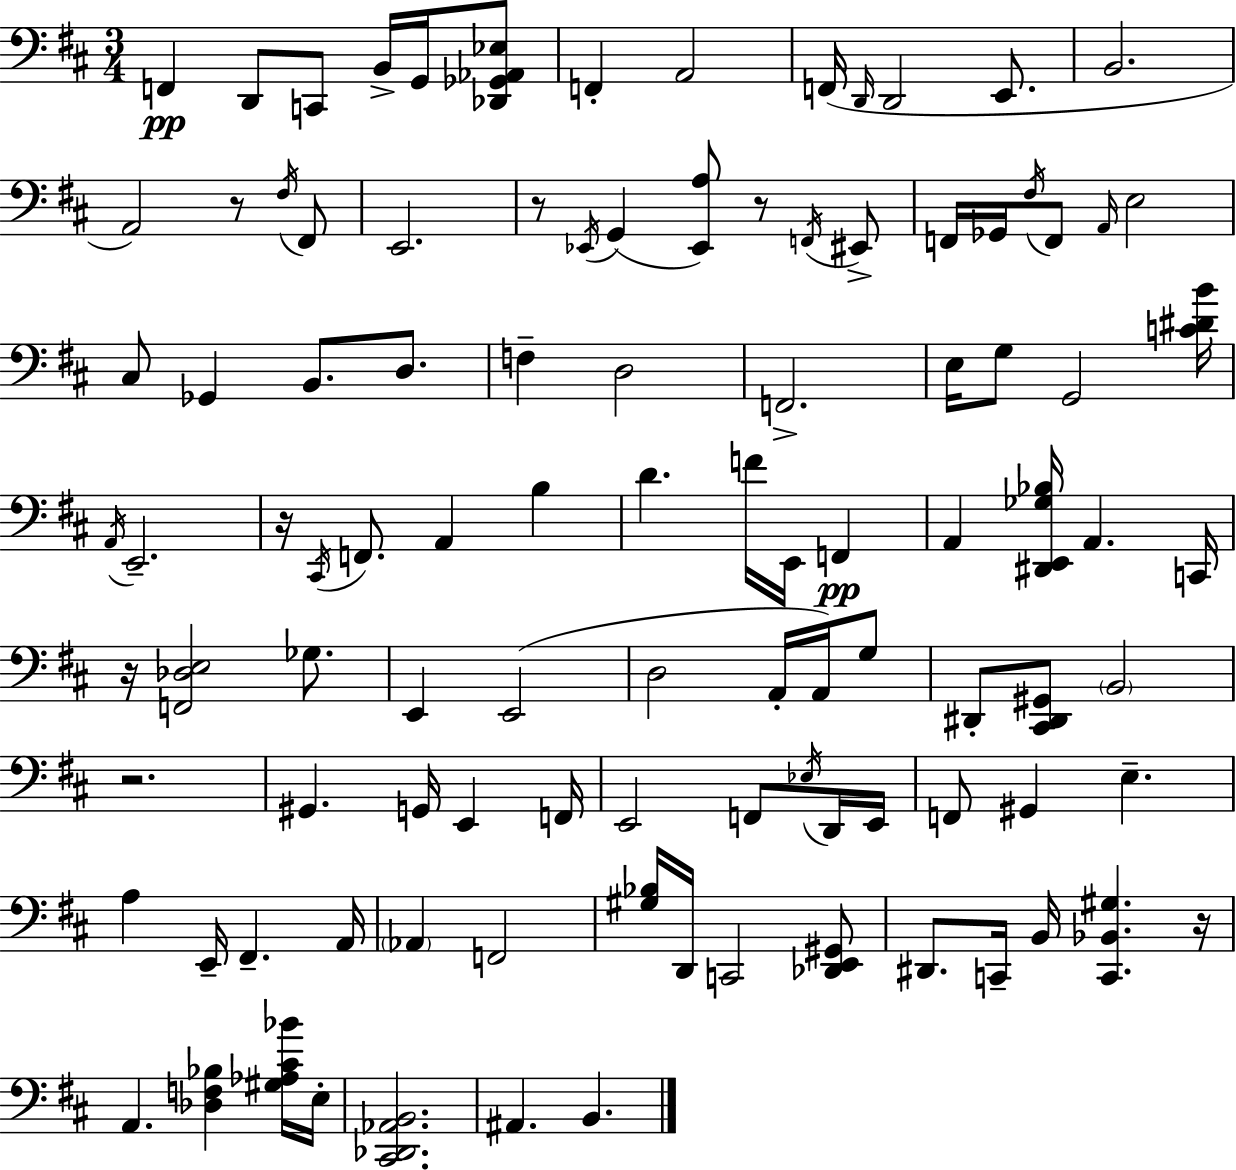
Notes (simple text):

F2/q D2/e C2/e B2/s G2/s [Db2,Gb2,Ab2,Eb3]/e F2/q A2/h F2/s {D2/s} D2/h E2/e. B2/h. A2/h R/e {F#3/s} F#2/e E2/h. R/e {Eb2/s} G2/q [Eb2,A3]/e R/e {F2/s} E#2/e F2/s Gb2/s {F#3/s} F2/e {A2/s} E3/h C#3/e Gb2/q B2/e. D3/e. F3/q D3/h F2/h. E3/s G3/e G2/h [C4,D#4,B4]/s {A2/s} E2/h. R/s {C#2/s} F2/e. A2/q B3/q D4/q. F4/s E2/s F2/q A2/q [D#2,E2,Gb3,Bb3]/s A2/q. C2/s R/s [F2,Db3,E3]/h Gb3/e. E2/q E2/h D3/h A2/s A2/s G3/e D#2/e [C#2,D#2,G#2]/e B2/h R/h. G#2/q. G2/s E2/q F2/s E2/h F2/e {Eb3/s} D2/s E2/s F2/e G#2/q E3/q. A3/q E2/s F#2/q. A2/s Ab2/q F2/h [G#3,Bb3]/s D2/s C2/h [Db2,E2,G#2]/e D#2/e. C2/s B2/s [C2,Bb2,G#3]/q. R/s A2/q. [Db3,F3,Bb3]/q [G#3,Ab3,C#4,Bb4]/s E3/s [C#2,Db2,Ab2,B2]/h. A#2/q. B2/q.